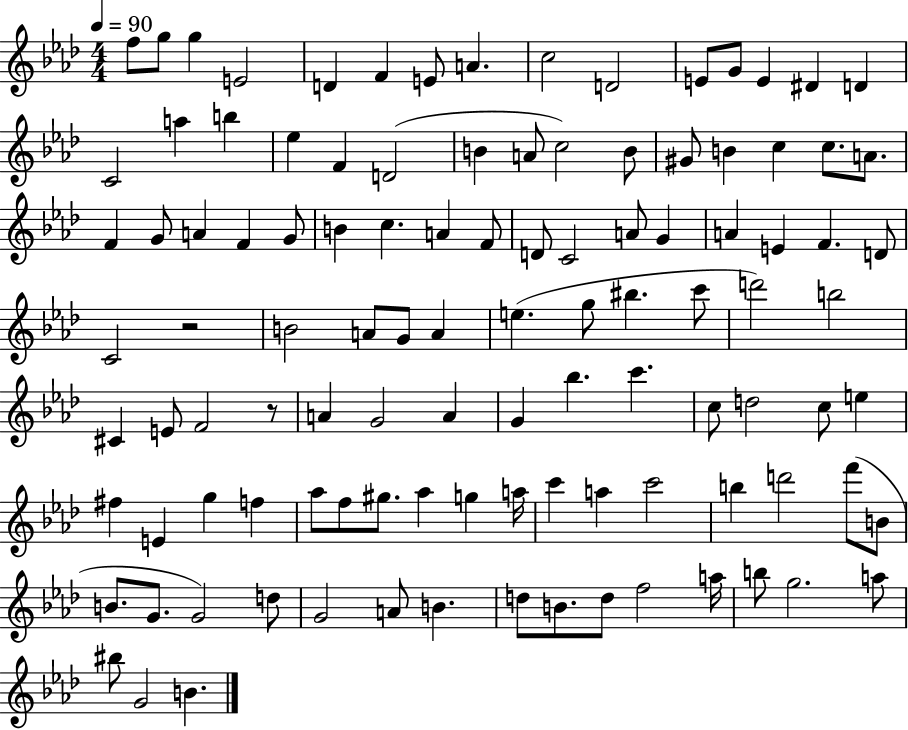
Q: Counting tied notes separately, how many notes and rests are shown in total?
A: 108